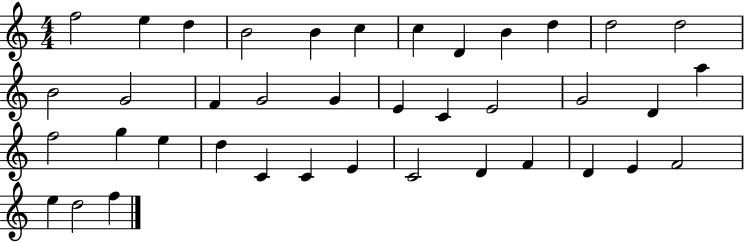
F5/h E5/q D5/q B4/h B4/q C5/q C5/q D4/q B4/q D5/q D5/h D5/h B4/h G4/h F4/q G4/h G4/q E4/q C4/q E4/h G4/h D4/q A5/q F5/h G5/q E5/q D5/q C4/q C4/q E4/q C4/h D4/q F4/q D4/q E4/q F4/h E5/q D5/h F5/q